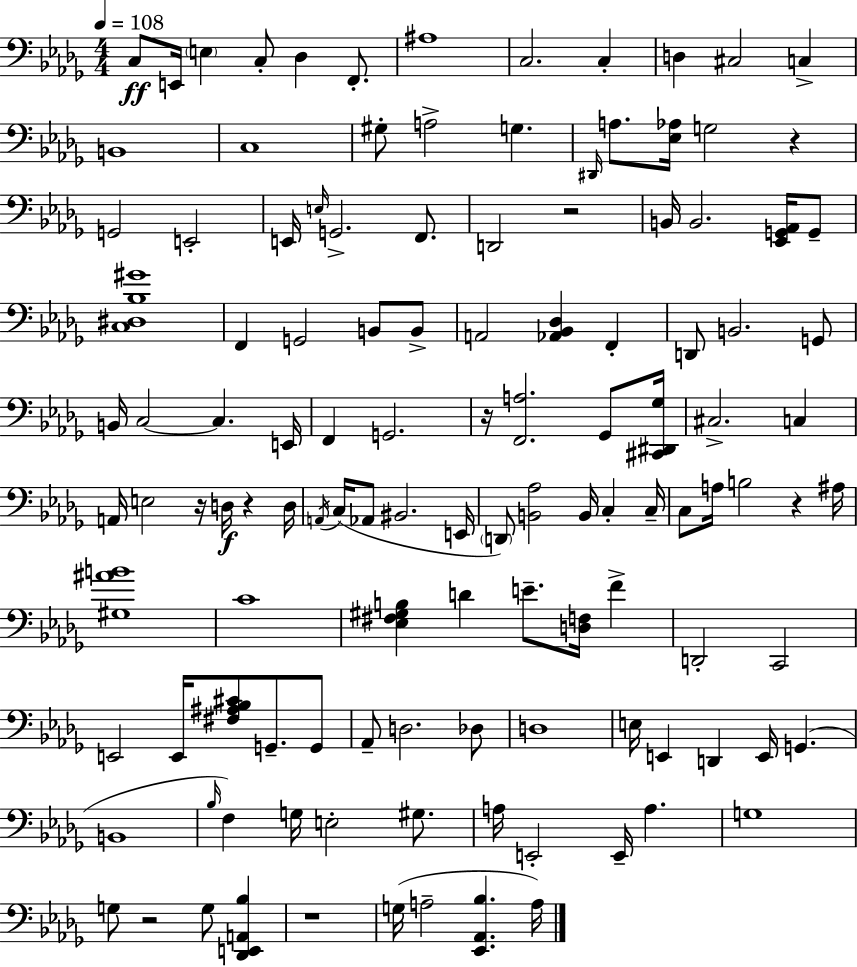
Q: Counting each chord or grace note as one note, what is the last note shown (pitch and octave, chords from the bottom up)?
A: A3